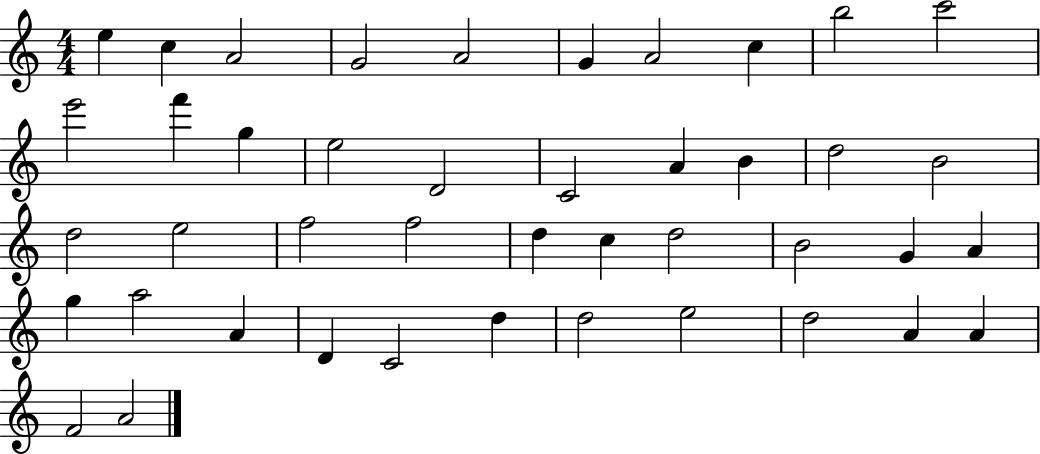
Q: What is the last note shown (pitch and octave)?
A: A4